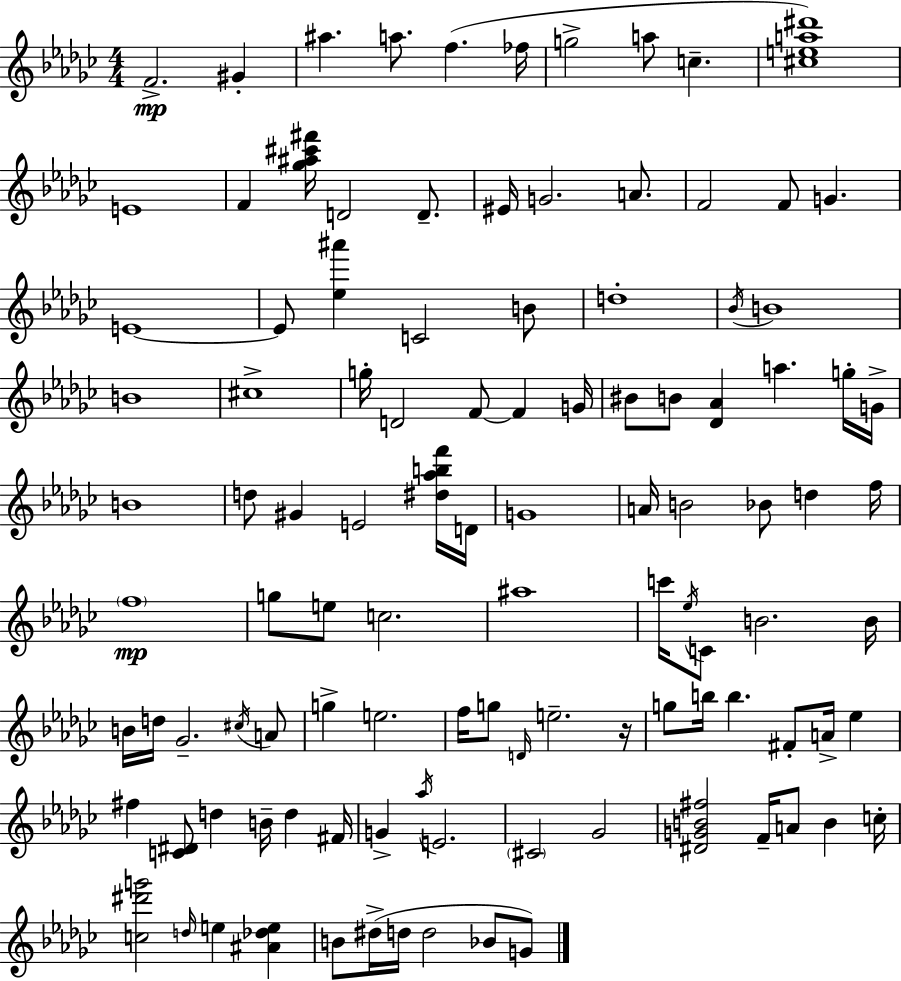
X:1
T:
M:4/4
L:1/8
K:Ebm
!mp!!accent!F6 .^G2 | ^a3 =a3/2 (f3 _f/2 | !accent!=g4 =a !tenuto!=c3 | [^c=e=a^d']8) |
=E8 | F2 [g^a^c'^f']/2 =D4 !tenuto!=D3/2 | ^E/2 =G6 =A3/2 | F4 F =G3 |
=E8- | =E [_e^a']2 =C4 =B | .=d8 | {/B/2} =B8 |
=B8 | !accent!^c8 | .=g/2 =D4 F- F2 =G/2 | ^B =B [DA]2 =a3 .=g/2 !accent!=G/2 |
=B8 | =d ^G2 =E4 [^da=bf']/2 =D/2 | =G8 | =A/2 =B4 _B =d2 f/2 |
!mp!f8 | =g =e =c6 | ^a8 | =c'/2 {/e/2} =C =B6 =B/2 |
=B/2 =d/2 !tenuto!G6 {/^c/2} =A | !accent!=g2 =e6 | f/2 =g {=D/2} !tenuto!=e6 z/2 | =g =b/2 =b3 .^F !accent!=A/2 e2 |
^f2 [=C^D] =d2 !tenuto!=B/2 =d2 ^F/2 | !accent!=G2 {/a/2} =E6 | ^C4 G4 | [^D=G=B^f]4 !tenuto!=F/2 =A =B2 .=c/2 |
[=c^d'=g']4 {=d/2} =e2 [^A_d=e]2 | =B (!accent!^d/2 =d/2 =d4 _B =G) |]